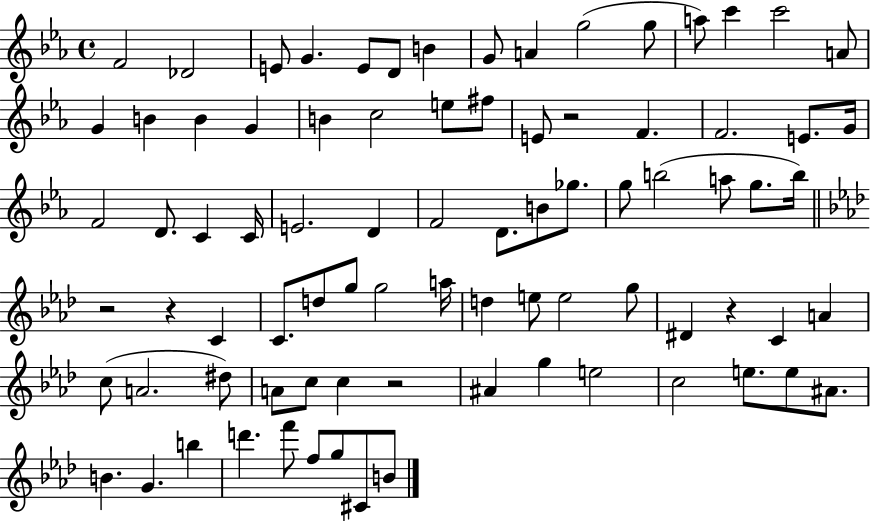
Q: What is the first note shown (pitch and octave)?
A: F4